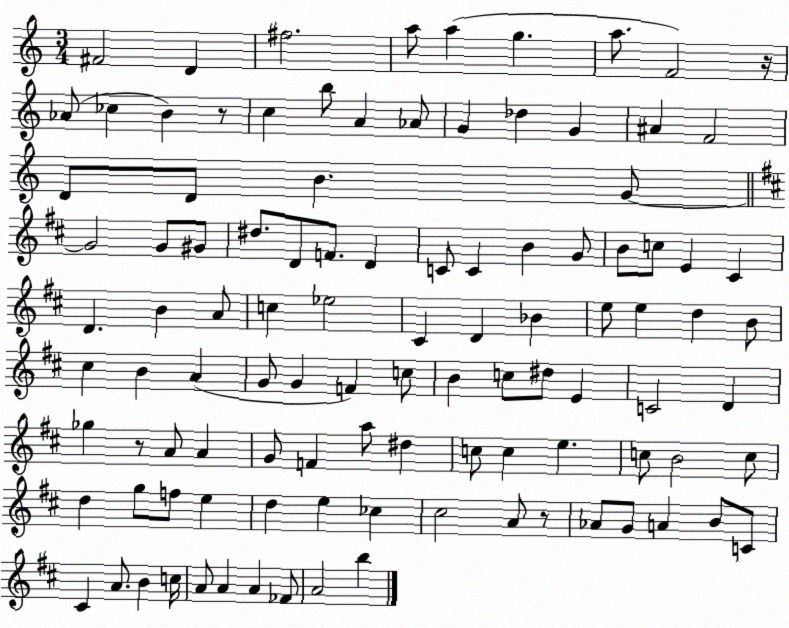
X:1
T:
M:3/4
L:1/8
K:C
^F4 D2 | ^f6 | a (a2 g3 | a3/2 F4) z/2 |
(_A _c2 B2) z | c2 b A2 _A | G2 _d2 G2 | ^A2 F4 |
D D B3 G- ||
K:D
G4 G ^G | ^d3/2 =D =F3/2 =D2 | =C =C2 B2 G | B =c E2 ^C2 |
D3 B2 A | =c2 _e4 | C2 D2 _B2 | e e2 d2 B |
c2 B2 (A2 | G G2 =F2) =c | B2 =c ^d E2 | =C4 D2 |
_g2 z A A2 | G =F2 a ^d2 | =c =c2 e3 | =c B4 =c |
d2 g =f e2 | d2 e2 _c2 | c4 A z | _A G =A2 B =C |
C2 A3/2 B2 =c/2 | A A2 A2 _F | A4 b2 |]